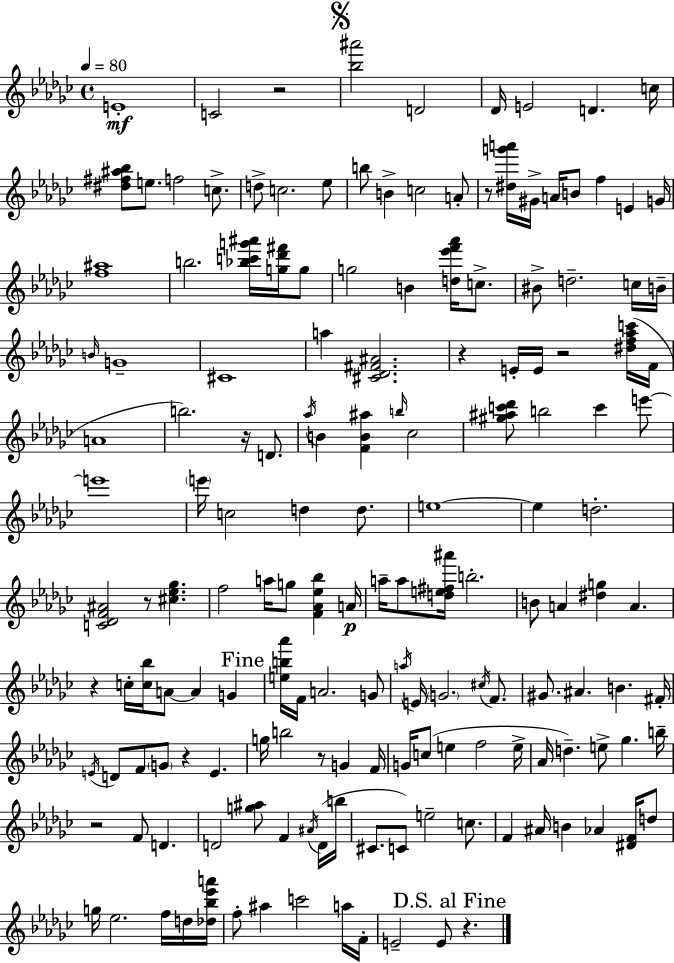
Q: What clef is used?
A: treble